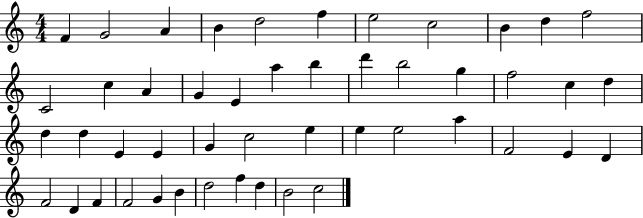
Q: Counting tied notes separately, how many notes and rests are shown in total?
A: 48